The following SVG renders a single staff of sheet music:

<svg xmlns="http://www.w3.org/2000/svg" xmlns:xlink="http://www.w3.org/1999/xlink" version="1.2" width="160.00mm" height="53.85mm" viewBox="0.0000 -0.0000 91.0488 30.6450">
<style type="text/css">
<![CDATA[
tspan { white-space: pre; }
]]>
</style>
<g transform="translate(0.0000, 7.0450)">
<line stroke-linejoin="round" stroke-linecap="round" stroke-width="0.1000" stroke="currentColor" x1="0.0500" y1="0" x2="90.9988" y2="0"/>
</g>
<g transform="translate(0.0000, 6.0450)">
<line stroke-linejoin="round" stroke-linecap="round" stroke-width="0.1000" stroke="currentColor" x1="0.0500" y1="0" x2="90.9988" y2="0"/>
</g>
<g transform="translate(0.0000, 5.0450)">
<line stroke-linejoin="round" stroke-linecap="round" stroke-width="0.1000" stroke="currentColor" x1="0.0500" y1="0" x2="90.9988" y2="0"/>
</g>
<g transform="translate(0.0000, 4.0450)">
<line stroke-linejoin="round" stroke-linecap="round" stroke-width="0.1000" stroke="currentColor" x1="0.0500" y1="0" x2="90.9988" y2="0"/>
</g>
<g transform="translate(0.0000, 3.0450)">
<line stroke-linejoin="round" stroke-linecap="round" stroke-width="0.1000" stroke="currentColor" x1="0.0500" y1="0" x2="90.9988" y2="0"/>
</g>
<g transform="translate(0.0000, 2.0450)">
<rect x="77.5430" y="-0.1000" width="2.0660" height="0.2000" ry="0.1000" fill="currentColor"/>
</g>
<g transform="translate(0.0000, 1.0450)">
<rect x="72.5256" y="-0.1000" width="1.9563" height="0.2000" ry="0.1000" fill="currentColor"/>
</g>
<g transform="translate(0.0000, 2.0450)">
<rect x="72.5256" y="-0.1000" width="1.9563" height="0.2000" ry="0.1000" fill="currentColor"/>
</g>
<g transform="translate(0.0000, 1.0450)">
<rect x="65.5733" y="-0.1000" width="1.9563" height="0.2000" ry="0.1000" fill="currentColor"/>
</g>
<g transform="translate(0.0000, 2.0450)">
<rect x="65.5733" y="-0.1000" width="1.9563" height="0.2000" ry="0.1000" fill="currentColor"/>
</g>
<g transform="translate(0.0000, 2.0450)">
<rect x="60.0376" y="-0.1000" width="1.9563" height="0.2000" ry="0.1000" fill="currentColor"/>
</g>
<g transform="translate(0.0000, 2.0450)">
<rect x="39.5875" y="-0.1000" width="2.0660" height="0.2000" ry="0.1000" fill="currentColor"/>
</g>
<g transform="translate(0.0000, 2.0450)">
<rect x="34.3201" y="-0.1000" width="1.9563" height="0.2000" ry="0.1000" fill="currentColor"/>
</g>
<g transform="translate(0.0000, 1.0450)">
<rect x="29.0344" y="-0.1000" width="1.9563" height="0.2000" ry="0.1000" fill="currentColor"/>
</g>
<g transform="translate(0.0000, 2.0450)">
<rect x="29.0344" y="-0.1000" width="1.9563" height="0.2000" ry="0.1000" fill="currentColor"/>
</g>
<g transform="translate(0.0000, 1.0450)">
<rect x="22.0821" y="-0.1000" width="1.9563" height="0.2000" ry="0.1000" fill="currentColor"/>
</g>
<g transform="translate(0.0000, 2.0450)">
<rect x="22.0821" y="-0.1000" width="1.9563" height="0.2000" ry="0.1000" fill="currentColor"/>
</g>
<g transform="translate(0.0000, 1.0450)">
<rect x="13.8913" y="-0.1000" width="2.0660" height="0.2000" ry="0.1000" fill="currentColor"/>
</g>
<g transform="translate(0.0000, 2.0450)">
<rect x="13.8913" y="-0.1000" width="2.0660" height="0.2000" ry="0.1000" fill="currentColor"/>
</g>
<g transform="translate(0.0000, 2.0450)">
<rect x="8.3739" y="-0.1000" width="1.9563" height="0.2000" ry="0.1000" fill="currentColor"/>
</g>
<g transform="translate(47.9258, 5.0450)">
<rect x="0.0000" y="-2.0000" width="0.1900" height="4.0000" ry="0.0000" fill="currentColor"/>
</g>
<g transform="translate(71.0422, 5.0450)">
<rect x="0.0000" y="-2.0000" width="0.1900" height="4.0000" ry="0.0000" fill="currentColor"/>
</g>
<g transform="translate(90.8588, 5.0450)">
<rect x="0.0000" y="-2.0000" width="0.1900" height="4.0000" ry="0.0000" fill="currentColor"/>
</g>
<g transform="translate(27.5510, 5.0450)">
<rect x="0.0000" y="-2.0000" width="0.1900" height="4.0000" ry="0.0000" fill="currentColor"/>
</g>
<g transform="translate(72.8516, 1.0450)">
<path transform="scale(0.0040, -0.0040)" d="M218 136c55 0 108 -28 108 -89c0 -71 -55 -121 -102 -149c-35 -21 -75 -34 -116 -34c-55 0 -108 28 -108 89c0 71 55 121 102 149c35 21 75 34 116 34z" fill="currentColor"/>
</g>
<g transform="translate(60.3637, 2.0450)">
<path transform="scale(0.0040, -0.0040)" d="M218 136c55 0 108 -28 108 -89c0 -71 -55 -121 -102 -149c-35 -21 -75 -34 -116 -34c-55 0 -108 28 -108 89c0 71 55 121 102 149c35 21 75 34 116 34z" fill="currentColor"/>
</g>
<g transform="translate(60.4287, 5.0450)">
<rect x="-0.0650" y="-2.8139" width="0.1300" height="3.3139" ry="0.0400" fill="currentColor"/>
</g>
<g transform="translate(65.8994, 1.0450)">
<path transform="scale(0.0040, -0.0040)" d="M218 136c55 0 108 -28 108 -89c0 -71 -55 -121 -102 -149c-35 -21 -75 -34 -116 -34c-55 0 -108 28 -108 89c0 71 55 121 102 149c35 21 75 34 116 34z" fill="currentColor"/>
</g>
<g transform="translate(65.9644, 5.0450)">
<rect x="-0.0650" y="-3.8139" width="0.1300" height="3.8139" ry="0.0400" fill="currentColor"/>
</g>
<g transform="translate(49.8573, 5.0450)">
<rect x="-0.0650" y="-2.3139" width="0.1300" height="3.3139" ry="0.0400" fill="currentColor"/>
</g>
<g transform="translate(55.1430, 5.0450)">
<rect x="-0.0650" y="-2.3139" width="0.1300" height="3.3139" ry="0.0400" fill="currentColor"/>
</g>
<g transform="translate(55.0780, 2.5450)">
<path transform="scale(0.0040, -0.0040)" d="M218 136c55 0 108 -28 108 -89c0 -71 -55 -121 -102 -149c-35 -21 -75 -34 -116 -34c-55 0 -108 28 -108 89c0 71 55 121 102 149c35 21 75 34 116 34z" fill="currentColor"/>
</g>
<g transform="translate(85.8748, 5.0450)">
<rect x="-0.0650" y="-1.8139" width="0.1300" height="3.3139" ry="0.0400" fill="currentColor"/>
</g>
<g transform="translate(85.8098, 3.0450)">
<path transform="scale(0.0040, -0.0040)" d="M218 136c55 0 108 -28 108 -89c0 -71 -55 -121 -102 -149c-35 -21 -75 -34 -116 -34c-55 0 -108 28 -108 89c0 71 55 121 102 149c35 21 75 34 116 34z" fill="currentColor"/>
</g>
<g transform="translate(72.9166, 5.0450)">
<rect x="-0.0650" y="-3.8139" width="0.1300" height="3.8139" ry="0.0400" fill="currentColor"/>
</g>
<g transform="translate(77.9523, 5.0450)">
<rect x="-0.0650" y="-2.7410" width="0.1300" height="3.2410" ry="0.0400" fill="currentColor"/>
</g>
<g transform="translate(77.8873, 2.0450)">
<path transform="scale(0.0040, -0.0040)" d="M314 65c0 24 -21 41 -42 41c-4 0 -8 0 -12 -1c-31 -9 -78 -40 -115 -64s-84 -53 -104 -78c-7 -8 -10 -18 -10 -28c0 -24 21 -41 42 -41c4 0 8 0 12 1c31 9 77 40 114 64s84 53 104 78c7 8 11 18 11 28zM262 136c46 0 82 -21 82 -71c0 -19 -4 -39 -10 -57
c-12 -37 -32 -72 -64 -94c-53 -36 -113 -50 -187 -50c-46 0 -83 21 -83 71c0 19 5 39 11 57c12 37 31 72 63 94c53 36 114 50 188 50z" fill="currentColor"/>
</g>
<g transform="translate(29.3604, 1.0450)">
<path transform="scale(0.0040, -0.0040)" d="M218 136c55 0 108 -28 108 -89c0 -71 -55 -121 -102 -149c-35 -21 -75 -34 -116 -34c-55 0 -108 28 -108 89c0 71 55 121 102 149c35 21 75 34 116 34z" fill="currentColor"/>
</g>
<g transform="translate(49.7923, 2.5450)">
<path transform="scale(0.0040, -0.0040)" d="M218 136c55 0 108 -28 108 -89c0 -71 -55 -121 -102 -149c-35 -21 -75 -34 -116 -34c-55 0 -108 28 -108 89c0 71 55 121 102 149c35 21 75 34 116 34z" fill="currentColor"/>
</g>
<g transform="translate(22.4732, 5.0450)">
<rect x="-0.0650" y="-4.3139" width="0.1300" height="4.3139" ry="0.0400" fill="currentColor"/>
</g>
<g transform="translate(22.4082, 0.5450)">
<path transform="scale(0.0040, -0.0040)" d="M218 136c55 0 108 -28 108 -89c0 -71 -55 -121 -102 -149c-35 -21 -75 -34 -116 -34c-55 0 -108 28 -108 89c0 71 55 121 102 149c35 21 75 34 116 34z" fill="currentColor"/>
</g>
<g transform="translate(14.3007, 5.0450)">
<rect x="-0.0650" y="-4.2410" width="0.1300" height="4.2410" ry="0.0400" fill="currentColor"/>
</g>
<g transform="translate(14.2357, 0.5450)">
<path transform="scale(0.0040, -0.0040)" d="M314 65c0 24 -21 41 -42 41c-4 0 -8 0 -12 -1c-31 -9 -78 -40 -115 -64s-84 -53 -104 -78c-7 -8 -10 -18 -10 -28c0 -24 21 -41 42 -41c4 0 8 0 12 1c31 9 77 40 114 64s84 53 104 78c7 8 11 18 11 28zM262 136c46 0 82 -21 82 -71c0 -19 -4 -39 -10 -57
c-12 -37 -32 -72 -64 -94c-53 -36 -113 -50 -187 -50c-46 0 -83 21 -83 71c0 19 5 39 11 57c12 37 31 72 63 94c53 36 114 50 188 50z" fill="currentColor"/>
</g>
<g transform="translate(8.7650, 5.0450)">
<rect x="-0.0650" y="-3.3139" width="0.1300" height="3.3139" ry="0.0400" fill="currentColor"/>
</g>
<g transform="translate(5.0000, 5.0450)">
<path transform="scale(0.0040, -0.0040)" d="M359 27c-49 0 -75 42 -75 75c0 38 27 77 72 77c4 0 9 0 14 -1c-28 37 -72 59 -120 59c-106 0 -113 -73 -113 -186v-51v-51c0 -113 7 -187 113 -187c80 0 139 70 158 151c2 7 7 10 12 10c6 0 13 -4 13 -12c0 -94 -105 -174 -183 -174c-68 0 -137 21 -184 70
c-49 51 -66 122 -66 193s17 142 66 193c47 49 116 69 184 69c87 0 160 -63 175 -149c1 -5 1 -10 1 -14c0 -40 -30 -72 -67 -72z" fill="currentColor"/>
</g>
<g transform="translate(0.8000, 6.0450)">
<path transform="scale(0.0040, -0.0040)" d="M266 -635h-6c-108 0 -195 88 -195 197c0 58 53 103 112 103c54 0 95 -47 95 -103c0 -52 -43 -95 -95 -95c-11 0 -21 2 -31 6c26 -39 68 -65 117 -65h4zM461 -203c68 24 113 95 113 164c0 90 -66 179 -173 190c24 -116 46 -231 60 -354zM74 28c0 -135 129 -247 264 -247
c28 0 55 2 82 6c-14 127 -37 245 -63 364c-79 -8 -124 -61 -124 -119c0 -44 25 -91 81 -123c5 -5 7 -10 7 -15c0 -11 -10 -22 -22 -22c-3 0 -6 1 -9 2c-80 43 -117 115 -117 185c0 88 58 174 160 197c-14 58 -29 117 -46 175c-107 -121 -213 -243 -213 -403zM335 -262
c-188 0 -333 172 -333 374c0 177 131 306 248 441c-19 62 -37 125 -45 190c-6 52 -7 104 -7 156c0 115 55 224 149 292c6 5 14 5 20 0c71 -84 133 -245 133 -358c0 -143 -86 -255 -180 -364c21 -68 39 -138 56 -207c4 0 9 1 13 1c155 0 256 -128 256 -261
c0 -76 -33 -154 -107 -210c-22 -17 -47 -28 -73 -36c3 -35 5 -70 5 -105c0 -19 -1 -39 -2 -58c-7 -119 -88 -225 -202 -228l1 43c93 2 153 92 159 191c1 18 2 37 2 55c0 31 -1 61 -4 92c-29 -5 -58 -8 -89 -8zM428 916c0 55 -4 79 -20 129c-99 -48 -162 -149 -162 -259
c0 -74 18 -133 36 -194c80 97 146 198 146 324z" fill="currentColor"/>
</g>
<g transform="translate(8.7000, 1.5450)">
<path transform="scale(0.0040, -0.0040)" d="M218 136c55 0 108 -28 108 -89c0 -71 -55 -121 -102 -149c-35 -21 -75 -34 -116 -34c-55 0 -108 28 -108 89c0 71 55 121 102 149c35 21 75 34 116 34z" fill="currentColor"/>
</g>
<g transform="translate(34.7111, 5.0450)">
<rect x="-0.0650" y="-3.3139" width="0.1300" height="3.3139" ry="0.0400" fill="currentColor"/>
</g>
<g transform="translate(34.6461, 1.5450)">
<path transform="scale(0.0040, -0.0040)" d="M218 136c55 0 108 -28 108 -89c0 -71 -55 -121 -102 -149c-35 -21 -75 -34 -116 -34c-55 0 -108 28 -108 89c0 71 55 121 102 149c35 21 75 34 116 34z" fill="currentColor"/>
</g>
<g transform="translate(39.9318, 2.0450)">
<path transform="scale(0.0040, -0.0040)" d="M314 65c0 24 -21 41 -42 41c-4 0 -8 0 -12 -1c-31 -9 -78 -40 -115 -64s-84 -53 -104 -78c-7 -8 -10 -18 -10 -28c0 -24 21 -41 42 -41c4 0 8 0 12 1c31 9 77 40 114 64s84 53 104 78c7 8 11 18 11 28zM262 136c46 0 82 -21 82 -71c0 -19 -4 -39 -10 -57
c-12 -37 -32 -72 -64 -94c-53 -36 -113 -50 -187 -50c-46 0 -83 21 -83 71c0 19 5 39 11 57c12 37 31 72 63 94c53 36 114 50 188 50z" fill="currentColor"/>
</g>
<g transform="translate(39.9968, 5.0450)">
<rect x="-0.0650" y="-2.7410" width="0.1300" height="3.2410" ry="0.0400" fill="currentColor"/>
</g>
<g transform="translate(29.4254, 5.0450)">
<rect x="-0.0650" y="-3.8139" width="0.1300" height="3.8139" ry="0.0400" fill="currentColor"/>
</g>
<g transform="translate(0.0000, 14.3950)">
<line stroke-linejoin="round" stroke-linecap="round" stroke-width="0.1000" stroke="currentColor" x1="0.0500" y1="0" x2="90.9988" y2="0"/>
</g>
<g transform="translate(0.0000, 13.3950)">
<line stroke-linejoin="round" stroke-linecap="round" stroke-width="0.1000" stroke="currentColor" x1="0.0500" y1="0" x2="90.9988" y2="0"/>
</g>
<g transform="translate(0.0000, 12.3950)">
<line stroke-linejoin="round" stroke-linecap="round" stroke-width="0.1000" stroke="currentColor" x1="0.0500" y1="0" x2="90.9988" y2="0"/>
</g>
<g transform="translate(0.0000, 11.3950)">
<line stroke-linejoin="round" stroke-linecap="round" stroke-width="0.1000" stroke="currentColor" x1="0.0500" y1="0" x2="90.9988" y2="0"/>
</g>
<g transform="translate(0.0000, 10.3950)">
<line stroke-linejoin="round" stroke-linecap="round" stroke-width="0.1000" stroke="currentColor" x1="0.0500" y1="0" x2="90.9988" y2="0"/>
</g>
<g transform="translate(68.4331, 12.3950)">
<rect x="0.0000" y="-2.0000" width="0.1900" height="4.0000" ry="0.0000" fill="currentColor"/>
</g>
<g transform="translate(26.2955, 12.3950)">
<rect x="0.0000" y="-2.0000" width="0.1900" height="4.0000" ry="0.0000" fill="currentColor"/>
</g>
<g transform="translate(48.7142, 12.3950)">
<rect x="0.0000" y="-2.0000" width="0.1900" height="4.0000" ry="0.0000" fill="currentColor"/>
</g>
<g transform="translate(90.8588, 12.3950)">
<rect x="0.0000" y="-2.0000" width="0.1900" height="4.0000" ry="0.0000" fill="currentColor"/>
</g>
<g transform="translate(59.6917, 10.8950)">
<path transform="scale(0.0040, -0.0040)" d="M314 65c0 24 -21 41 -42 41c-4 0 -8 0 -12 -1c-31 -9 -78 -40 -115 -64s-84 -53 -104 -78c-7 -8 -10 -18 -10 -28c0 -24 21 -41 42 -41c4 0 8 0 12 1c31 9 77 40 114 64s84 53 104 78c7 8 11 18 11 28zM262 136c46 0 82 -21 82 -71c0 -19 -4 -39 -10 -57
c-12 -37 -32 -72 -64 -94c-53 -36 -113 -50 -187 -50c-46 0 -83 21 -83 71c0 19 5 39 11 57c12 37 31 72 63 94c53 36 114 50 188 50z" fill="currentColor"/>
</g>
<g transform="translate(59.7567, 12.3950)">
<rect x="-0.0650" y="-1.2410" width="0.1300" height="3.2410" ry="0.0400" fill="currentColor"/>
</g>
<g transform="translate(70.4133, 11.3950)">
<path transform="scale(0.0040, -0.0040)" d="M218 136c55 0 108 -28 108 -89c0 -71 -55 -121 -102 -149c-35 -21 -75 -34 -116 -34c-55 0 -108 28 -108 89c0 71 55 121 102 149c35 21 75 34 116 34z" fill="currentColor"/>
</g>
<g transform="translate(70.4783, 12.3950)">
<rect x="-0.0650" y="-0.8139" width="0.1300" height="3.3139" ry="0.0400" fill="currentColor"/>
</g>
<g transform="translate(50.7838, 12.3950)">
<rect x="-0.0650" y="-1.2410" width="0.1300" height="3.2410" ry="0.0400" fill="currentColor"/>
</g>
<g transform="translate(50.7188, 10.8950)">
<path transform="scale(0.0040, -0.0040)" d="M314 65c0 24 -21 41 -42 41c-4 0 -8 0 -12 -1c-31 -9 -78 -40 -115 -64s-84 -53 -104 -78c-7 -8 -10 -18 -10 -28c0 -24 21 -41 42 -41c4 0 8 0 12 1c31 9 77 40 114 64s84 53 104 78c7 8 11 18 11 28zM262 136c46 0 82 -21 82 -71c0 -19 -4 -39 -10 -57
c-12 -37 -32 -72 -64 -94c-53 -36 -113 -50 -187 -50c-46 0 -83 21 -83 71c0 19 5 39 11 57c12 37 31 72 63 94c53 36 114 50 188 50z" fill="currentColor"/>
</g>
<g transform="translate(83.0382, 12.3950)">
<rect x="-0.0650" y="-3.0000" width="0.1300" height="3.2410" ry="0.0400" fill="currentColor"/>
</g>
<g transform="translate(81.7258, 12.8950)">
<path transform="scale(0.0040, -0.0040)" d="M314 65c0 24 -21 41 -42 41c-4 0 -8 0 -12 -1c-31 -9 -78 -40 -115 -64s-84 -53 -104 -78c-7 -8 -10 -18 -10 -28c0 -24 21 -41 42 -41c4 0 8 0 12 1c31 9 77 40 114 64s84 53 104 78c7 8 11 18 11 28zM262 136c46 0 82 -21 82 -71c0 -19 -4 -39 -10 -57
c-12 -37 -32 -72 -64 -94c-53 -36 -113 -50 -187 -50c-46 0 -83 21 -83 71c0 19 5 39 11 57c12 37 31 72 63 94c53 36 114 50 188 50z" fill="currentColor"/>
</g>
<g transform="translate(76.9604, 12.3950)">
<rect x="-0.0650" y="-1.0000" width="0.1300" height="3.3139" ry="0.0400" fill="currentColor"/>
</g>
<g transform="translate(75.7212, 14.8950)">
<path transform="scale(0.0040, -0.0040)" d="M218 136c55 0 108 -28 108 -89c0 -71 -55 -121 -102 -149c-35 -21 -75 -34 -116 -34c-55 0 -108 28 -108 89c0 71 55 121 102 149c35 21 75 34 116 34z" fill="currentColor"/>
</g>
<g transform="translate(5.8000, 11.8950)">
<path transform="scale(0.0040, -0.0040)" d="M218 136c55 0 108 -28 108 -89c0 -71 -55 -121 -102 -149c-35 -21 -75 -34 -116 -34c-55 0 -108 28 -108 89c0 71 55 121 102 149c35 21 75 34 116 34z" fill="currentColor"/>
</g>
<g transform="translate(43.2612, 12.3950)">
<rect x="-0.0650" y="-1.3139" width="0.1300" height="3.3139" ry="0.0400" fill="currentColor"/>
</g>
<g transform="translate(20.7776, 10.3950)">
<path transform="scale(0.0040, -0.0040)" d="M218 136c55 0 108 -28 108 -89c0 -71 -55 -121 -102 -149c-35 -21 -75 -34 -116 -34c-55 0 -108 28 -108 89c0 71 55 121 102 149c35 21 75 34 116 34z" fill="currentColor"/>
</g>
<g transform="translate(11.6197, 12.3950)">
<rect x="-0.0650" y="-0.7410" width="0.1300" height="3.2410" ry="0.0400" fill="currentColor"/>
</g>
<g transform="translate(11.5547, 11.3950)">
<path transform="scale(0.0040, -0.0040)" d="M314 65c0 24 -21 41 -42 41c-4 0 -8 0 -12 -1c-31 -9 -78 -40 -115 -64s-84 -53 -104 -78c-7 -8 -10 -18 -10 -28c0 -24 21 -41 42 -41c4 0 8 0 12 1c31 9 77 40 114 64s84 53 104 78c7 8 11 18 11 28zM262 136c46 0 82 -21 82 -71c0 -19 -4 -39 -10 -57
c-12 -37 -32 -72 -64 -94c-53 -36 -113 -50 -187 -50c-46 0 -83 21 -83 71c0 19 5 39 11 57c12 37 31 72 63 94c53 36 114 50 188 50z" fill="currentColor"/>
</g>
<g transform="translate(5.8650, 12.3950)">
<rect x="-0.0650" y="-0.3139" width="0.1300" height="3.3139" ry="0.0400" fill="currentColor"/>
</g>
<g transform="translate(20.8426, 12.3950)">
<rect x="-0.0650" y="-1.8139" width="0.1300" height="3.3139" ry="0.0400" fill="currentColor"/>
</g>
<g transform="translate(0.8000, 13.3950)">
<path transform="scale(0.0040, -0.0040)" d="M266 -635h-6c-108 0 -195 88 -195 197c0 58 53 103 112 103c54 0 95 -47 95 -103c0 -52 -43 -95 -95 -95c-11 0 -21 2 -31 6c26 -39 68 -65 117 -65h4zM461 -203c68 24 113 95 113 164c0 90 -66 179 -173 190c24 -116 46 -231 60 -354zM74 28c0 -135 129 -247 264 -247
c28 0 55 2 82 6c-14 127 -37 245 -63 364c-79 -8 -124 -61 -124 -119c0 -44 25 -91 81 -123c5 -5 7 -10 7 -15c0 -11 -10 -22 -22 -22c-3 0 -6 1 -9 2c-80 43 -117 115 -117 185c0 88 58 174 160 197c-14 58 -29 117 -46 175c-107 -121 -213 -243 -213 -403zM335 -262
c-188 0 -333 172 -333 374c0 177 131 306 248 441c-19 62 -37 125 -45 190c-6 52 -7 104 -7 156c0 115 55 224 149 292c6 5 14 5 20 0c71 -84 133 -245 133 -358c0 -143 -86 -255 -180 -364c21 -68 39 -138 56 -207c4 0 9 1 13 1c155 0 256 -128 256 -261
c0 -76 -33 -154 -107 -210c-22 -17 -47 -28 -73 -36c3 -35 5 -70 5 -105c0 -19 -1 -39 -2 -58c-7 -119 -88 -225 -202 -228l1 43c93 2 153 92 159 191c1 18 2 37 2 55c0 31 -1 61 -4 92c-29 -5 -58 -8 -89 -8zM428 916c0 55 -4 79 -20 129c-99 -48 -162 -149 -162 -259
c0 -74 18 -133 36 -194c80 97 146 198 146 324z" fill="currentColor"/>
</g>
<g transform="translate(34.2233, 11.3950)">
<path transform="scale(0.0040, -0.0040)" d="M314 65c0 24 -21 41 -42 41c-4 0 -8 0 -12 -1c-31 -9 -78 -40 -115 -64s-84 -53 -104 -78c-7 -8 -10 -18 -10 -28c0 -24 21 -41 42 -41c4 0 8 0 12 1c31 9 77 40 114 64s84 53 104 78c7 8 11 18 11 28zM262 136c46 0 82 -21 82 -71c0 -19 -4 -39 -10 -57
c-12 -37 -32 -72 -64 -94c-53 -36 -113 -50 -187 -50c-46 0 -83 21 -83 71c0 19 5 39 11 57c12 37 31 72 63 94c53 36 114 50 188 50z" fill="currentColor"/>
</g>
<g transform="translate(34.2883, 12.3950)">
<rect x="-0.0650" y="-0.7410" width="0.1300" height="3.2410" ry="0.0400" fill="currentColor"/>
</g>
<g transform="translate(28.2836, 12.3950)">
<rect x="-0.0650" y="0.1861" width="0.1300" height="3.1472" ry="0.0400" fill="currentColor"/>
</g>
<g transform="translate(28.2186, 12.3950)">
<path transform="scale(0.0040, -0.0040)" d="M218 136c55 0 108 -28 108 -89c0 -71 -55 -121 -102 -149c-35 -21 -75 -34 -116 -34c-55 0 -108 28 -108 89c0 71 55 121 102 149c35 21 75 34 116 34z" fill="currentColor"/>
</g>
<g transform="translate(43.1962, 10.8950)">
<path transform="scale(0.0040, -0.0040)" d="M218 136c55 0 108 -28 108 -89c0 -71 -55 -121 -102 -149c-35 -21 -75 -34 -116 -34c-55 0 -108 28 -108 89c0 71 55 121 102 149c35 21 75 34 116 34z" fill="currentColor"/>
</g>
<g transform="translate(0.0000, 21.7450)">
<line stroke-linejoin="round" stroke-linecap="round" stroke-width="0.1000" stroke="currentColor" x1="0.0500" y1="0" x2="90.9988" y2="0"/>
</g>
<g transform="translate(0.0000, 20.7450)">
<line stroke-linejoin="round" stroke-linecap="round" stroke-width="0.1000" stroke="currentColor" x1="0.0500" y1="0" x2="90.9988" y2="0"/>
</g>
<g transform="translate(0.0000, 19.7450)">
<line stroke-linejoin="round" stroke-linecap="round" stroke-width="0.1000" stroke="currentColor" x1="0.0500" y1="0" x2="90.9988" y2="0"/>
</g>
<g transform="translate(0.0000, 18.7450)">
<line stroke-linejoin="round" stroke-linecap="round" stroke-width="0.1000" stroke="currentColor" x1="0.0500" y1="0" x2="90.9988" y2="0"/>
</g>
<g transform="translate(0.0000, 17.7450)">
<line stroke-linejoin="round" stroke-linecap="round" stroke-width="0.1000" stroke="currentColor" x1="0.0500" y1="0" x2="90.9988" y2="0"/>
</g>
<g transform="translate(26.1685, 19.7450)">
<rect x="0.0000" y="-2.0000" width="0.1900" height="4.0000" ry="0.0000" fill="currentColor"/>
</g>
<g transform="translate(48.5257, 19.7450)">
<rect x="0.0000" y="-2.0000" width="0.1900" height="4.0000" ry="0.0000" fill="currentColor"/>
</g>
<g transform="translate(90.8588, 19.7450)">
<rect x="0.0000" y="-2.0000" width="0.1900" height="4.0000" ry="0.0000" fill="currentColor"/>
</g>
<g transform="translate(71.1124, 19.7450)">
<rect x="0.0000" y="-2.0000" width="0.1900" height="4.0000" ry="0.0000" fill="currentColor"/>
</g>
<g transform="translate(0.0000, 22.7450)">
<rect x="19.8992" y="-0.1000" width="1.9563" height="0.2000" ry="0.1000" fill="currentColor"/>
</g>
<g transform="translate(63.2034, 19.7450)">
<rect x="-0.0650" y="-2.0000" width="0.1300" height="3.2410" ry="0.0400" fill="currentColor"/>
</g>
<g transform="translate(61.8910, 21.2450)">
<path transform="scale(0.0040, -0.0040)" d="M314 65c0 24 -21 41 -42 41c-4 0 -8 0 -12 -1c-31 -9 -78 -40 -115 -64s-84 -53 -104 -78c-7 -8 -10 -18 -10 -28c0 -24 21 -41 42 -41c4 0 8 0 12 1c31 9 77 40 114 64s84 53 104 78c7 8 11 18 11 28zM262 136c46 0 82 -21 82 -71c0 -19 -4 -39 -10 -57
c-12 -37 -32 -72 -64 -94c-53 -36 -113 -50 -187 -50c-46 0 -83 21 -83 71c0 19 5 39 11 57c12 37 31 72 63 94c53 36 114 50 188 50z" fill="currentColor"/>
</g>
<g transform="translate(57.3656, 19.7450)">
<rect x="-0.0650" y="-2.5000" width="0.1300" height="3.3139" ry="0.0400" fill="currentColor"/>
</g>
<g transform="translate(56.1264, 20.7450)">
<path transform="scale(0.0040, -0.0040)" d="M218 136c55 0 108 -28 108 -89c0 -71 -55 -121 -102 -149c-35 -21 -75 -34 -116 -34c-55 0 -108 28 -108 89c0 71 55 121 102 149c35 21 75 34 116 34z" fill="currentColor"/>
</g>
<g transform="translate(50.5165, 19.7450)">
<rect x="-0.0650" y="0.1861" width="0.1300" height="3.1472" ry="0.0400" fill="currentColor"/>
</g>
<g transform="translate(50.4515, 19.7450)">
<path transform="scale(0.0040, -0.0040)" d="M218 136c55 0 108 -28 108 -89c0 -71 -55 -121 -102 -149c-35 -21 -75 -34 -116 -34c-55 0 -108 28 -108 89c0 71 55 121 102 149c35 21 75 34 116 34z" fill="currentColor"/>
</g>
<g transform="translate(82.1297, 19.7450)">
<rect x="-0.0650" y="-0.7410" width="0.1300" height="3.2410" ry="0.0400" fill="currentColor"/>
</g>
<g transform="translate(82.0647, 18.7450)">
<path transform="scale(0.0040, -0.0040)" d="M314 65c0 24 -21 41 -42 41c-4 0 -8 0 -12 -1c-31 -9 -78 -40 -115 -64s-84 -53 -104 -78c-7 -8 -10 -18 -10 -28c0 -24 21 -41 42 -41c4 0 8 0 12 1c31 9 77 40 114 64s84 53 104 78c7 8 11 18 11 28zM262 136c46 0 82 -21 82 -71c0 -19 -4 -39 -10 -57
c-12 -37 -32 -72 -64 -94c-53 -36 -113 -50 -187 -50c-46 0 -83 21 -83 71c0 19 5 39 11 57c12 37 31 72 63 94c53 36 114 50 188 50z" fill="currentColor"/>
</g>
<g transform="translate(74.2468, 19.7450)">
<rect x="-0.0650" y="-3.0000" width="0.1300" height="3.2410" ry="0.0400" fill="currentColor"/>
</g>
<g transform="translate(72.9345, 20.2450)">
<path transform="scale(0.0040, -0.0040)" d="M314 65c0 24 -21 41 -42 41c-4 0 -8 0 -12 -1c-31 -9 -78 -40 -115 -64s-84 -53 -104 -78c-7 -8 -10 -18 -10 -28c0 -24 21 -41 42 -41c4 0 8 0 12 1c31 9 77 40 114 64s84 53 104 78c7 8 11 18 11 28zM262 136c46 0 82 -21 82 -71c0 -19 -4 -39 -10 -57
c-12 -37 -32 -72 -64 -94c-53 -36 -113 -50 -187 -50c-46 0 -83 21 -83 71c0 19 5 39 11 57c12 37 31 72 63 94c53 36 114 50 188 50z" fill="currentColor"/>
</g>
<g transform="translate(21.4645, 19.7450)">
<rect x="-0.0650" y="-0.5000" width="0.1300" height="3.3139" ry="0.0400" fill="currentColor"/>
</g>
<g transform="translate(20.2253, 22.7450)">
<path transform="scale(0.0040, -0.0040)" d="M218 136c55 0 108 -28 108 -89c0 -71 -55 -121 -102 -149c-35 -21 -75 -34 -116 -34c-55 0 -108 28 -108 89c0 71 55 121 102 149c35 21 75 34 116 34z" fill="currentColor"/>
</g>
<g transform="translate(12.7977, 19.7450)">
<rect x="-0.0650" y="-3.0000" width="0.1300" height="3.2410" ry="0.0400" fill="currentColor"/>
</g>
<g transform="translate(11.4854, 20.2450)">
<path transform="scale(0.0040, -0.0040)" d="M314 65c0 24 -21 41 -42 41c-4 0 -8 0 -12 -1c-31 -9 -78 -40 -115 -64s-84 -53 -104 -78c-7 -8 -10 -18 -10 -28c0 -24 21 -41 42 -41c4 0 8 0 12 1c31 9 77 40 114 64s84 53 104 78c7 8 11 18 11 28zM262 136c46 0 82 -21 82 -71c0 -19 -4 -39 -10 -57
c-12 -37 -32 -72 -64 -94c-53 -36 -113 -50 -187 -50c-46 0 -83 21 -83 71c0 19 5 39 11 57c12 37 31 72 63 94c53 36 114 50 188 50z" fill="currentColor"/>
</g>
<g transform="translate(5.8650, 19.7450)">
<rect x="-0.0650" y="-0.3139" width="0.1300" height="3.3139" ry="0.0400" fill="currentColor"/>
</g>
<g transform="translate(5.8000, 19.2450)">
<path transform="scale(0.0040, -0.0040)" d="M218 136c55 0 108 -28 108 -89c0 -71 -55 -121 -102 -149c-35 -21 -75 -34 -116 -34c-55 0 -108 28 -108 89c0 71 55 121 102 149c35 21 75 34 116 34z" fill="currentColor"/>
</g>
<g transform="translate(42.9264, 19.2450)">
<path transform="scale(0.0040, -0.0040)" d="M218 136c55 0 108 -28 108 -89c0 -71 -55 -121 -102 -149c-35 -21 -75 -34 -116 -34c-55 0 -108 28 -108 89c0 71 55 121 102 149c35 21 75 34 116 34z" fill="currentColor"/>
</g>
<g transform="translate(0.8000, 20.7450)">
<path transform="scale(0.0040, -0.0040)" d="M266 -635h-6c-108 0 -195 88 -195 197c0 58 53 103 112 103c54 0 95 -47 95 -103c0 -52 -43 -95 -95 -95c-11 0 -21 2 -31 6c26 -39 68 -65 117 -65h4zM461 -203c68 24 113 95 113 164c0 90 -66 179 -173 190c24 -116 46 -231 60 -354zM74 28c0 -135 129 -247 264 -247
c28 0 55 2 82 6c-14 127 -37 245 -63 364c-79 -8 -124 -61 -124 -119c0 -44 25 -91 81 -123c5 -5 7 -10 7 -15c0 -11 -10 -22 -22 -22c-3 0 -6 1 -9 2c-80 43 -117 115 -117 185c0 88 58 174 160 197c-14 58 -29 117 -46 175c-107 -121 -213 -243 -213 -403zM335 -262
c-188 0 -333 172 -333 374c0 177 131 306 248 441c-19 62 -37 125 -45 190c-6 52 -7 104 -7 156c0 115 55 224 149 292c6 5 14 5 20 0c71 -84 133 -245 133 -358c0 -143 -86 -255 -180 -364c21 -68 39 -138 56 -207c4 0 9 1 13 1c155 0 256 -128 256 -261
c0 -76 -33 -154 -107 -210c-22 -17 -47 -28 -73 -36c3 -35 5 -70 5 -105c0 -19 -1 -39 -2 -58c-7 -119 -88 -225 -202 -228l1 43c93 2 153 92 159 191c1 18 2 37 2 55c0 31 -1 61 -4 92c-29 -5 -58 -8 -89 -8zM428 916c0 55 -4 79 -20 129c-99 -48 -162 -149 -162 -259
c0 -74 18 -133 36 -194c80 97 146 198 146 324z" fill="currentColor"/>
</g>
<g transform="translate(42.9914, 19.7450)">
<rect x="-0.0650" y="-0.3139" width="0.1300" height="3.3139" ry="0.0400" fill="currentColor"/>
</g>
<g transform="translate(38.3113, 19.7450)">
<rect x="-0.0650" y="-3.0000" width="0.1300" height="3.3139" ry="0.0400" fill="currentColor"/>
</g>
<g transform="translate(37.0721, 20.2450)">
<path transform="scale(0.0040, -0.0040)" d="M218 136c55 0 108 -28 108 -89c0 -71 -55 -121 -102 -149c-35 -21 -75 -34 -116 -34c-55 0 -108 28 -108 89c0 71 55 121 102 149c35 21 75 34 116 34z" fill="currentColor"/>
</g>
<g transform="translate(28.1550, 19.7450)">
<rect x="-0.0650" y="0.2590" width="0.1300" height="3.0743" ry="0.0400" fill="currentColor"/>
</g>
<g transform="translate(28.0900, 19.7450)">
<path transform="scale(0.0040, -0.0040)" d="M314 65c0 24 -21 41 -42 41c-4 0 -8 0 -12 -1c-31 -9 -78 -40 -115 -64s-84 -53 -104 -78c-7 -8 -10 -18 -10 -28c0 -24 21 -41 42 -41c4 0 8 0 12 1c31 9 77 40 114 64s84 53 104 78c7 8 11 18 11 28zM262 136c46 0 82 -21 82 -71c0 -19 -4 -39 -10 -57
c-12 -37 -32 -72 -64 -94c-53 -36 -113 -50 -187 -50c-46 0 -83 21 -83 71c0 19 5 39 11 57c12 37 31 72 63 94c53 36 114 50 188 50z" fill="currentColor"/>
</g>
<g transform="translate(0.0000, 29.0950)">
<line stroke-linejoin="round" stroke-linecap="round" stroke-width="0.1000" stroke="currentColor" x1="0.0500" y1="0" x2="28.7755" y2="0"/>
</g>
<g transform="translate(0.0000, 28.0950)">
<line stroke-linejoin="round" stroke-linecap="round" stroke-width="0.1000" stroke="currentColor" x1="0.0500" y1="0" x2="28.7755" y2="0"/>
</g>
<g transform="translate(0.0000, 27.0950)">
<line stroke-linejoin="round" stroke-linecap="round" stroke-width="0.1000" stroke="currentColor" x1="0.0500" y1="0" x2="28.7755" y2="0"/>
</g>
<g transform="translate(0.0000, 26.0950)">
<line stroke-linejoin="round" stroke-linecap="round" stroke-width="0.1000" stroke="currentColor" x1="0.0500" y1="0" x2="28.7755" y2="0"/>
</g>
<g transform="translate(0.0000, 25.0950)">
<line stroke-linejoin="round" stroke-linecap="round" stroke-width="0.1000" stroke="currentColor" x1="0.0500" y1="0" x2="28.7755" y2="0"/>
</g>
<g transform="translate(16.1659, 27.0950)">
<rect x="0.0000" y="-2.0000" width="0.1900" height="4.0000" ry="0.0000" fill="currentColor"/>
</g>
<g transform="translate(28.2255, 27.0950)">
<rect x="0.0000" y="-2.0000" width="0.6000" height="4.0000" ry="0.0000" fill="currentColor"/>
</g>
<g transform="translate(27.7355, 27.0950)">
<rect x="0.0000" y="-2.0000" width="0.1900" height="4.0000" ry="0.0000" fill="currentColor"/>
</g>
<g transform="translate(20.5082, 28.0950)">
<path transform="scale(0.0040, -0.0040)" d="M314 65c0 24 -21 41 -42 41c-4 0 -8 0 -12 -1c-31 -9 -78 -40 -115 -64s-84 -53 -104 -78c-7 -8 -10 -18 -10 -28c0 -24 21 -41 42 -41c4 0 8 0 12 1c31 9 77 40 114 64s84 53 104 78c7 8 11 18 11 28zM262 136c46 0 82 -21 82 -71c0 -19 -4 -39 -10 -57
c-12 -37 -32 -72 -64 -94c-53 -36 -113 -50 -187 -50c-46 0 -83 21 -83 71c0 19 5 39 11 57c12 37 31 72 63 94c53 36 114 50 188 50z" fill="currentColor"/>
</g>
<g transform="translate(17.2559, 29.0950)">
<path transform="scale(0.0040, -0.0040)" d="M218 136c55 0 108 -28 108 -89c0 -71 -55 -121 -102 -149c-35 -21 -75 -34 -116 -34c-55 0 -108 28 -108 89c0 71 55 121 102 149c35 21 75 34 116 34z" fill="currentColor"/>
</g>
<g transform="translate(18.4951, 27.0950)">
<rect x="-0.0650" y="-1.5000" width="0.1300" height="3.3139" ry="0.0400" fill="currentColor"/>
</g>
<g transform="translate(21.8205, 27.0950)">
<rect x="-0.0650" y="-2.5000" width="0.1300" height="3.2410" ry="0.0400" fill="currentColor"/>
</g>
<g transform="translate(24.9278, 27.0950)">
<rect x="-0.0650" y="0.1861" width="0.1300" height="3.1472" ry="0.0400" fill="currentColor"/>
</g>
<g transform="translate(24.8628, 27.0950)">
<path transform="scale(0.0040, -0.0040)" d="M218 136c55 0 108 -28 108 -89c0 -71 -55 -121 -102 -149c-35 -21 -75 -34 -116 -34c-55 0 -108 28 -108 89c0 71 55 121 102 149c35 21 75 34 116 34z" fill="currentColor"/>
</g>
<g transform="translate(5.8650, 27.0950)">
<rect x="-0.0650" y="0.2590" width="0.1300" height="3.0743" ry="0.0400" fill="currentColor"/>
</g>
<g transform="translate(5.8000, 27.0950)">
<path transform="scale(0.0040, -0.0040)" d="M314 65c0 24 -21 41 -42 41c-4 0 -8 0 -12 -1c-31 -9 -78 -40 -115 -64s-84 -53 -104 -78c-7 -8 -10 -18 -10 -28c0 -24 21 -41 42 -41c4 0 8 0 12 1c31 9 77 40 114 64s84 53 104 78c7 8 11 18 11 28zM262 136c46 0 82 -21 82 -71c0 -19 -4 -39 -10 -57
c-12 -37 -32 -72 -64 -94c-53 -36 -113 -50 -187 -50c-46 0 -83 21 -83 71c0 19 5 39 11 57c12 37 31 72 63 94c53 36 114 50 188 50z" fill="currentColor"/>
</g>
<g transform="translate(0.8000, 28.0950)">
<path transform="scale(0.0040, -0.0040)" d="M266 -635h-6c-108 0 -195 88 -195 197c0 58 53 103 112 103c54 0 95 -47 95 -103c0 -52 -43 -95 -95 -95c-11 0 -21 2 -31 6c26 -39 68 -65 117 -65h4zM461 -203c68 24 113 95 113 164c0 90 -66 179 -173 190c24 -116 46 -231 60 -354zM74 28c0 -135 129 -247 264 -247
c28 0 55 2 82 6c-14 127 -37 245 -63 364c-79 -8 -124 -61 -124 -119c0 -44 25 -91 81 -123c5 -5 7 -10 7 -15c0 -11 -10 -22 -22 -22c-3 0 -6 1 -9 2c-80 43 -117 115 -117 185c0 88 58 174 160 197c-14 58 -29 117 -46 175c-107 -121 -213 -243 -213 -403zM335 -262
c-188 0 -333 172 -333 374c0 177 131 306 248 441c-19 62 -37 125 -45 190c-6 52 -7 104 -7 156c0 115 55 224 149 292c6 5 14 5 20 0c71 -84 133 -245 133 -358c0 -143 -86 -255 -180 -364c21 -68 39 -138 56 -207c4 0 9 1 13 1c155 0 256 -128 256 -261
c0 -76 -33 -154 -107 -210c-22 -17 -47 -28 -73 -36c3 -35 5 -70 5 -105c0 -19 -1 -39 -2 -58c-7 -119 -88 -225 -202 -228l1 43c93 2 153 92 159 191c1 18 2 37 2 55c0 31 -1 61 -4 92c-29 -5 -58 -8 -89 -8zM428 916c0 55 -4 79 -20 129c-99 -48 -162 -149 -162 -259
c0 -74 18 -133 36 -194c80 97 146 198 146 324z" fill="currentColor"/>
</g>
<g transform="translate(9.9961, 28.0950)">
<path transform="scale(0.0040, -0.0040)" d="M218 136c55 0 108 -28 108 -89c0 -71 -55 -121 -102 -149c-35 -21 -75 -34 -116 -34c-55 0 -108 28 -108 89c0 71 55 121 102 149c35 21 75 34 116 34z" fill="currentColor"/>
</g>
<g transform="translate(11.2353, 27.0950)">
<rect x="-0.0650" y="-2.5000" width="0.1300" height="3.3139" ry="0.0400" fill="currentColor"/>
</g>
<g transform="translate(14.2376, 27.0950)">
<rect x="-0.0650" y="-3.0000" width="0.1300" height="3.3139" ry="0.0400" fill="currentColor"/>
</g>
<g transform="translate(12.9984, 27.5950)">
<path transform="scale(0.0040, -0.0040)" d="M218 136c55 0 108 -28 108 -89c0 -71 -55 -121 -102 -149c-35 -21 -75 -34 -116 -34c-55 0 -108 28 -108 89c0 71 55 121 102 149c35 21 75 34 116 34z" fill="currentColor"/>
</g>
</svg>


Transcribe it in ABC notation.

X:1
T:
M:C
L:1/8
K:C
b2 d'4 d'2 | c'2 b2 a4 | g2 g2 a2 c'2 | c'2 a4 f2 |
c2 d4 f2 | B2 d4 e2 | e4 e4 | d2 D2 A4 |
c2 A4 C2 | B4 A2 c2 | B2 G2 F4 | A4 d4 |
B4 G2 A2 | E2 G4 B2 |]